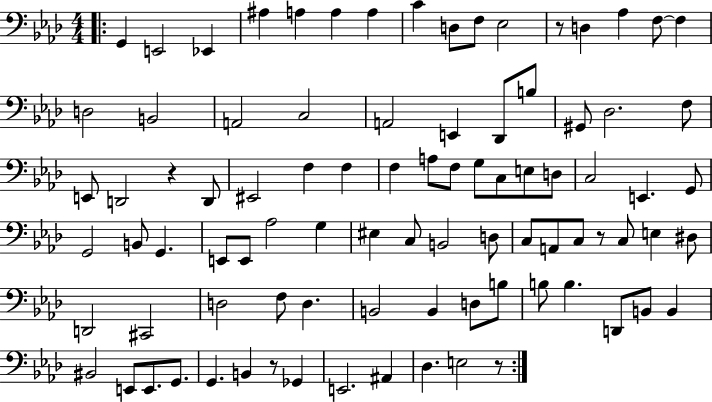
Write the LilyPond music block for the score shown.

{
  \clef bass
  \numericTimeSignature
  \time 4/4
  \key aes \major
  \repeat volta 2 { \bar ".|:" g,4 e,2 ees,4 | ais4 a4 a4 a4 | c'4 d8 f8 ees2 | r8 d4 aes4 f8~ f4 | \break d2 b,2 | a,2 c2 | a,2 e,4 des,8 b8 | gis,8 des2. f8 | \break e,8 d,2 r4 d,8 | eis,2 f4 f4 | f4 a8 f8 g8 c8 e8 d8 | c2 e,4. g,8 | \break g,2 b,8 g,4. | e,8 e,8 aes2 g4 | eis4 c8 b,2 d8 | c8 a,8 c8 r8 c8 e4 dis8 | \break d,2 cis,2 | d2 f8 d4. | b,2 b,4 d8 b8 | b8 b4. d,8 b,8 b,4 | \break bis,2 e,8 e,8. g,8. | g,4. b,4 r8 ges,4 | e,2. ais,4 | des4. e2 r8 | \break }
}